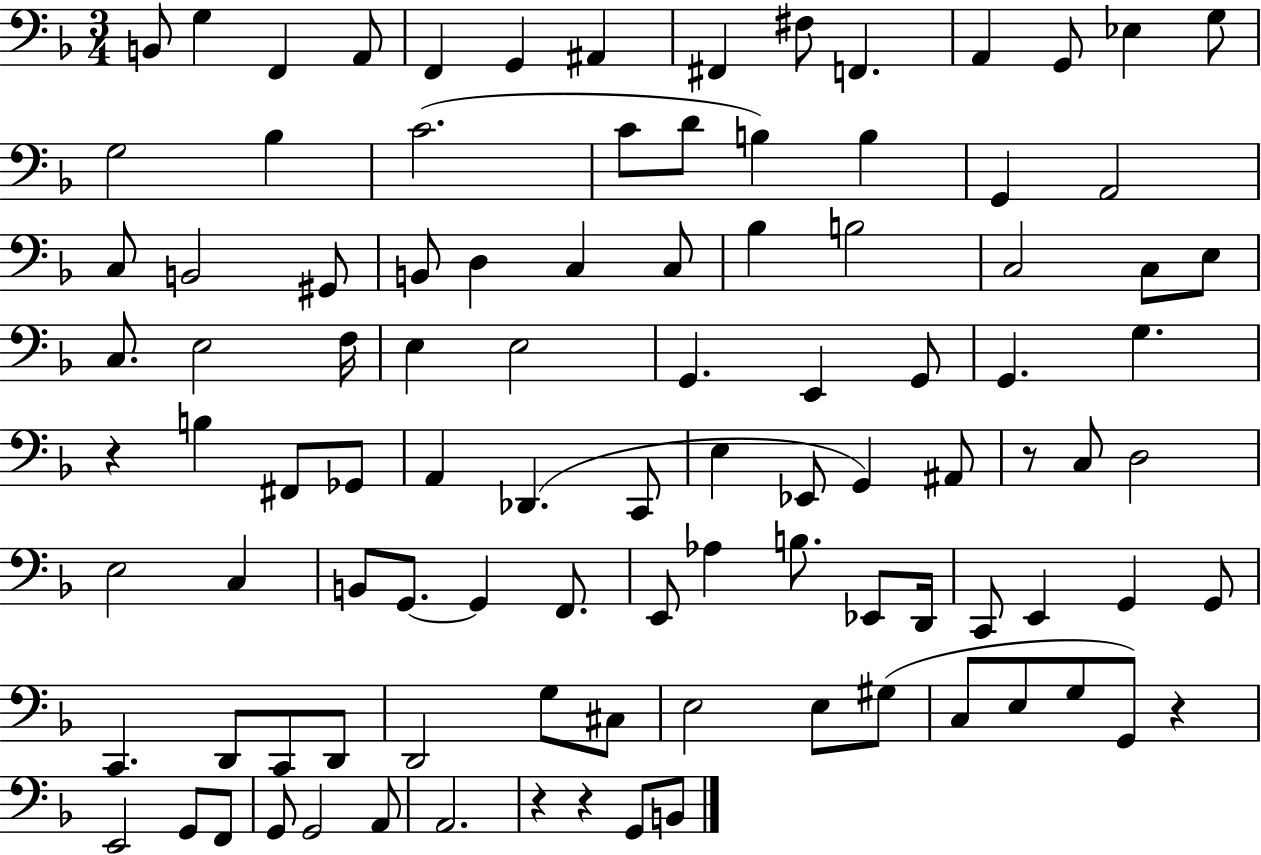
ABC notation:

X:1
T:
M:3/4
L:1/8
K:F clef=bass
=B,, G,2 F,,2 A,, | F,,2 G,,2 ^A,,2 | ^F,,2 ^F, =F,,3 | A,,2 G,, _E,2 G, |
G,4 B,2 | (C6 | C D =B,2) =B,2 | G,,2 A,,4 |
C, =B,,4 ^G,, | =B,, D,2 C,2 C, | B,2 =B,4 | C,4 C, E, |
C,3/2 E,4 F,/2 | E,2 E,4 | G,,3 E,,2 G,, | G,,3 G,3 |
z2 =B,2 ^F,, _G,, | A,,2 (_D,,3 C,, | E,2 _E,, G,,2) ^A,, | z C, D,4 |
E,4 C,2 | =B,, G,,3/2- G,,2 F,,3/2 | E,, _A,2 =B,3/2 _E,, D,,/2 | C,, E,,2 G,,2 G,, |
C,,3 D,, C,, D,, | D,,4 G, ^C, | E,4 E, (^G, | C, E, G, G,,) z2 |
E,,4 G,, F,, | G,, G,,4 A,, | A,,6 | z2 z2 G,, =B,, |]